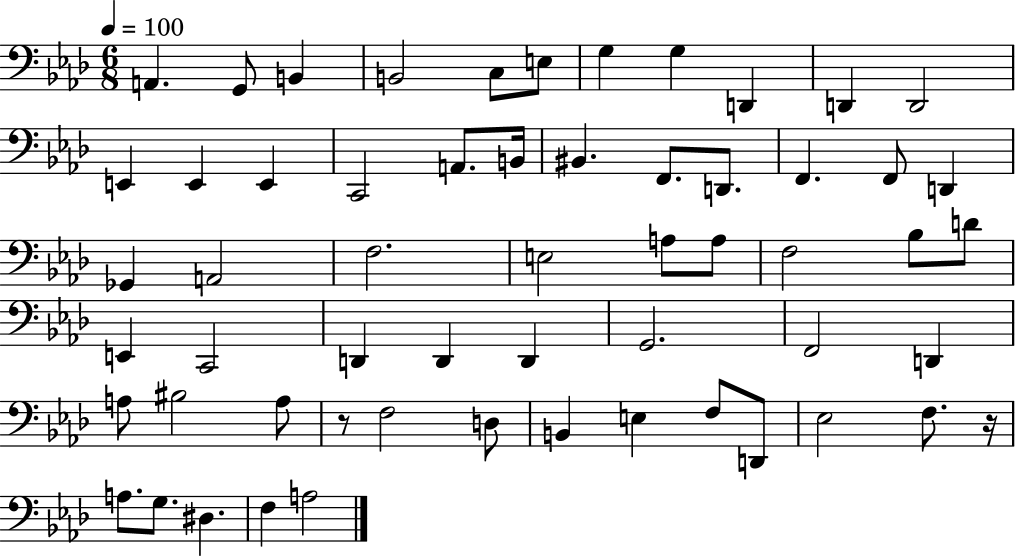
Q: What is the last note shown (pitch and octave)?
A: A3